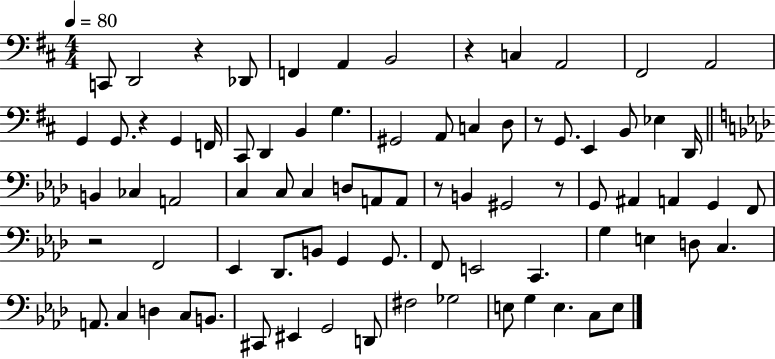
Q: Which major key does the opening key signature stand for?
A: D major